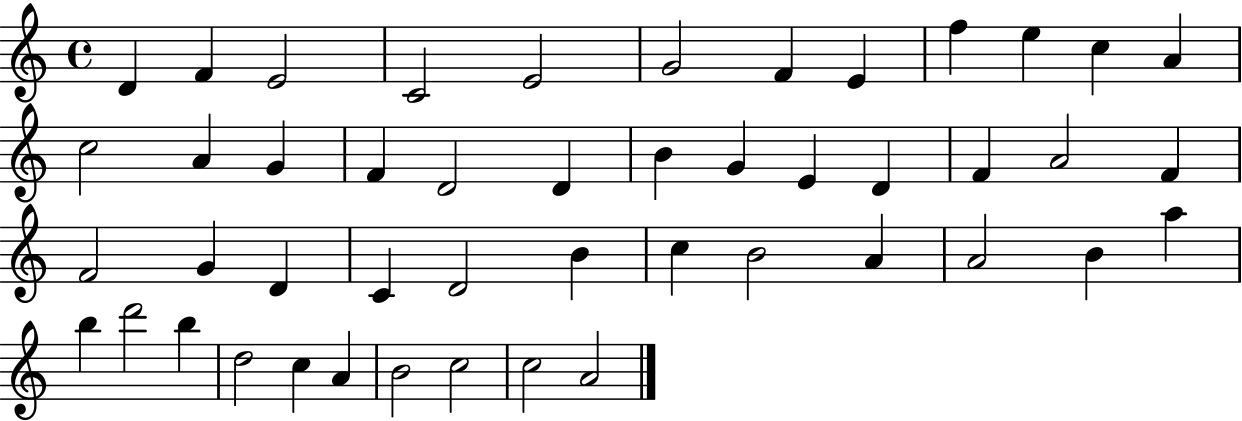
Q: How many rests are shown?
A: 0